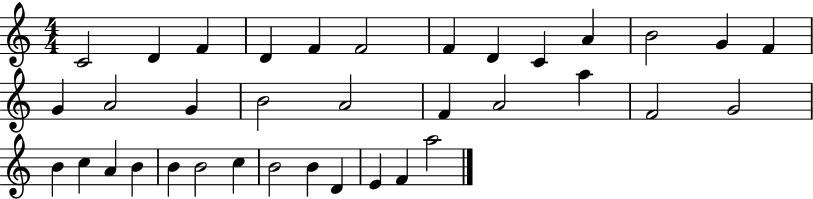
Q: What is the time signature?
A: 4/4